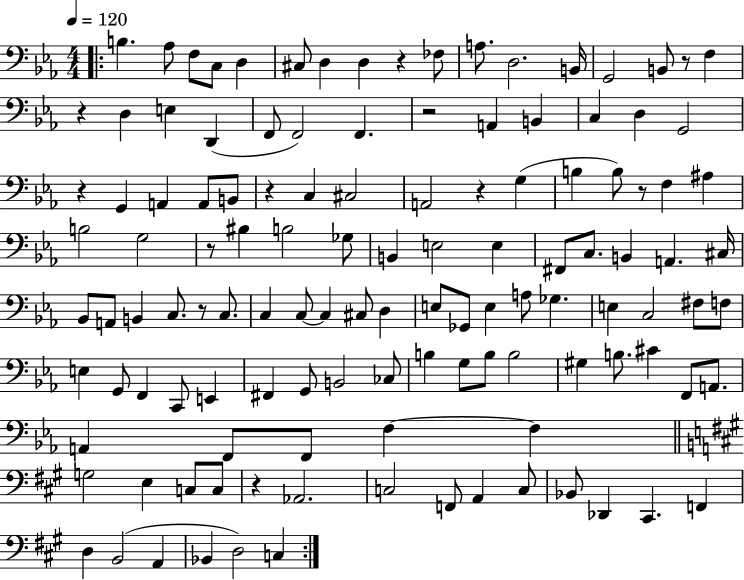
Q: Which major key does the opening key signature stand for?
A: Eb major